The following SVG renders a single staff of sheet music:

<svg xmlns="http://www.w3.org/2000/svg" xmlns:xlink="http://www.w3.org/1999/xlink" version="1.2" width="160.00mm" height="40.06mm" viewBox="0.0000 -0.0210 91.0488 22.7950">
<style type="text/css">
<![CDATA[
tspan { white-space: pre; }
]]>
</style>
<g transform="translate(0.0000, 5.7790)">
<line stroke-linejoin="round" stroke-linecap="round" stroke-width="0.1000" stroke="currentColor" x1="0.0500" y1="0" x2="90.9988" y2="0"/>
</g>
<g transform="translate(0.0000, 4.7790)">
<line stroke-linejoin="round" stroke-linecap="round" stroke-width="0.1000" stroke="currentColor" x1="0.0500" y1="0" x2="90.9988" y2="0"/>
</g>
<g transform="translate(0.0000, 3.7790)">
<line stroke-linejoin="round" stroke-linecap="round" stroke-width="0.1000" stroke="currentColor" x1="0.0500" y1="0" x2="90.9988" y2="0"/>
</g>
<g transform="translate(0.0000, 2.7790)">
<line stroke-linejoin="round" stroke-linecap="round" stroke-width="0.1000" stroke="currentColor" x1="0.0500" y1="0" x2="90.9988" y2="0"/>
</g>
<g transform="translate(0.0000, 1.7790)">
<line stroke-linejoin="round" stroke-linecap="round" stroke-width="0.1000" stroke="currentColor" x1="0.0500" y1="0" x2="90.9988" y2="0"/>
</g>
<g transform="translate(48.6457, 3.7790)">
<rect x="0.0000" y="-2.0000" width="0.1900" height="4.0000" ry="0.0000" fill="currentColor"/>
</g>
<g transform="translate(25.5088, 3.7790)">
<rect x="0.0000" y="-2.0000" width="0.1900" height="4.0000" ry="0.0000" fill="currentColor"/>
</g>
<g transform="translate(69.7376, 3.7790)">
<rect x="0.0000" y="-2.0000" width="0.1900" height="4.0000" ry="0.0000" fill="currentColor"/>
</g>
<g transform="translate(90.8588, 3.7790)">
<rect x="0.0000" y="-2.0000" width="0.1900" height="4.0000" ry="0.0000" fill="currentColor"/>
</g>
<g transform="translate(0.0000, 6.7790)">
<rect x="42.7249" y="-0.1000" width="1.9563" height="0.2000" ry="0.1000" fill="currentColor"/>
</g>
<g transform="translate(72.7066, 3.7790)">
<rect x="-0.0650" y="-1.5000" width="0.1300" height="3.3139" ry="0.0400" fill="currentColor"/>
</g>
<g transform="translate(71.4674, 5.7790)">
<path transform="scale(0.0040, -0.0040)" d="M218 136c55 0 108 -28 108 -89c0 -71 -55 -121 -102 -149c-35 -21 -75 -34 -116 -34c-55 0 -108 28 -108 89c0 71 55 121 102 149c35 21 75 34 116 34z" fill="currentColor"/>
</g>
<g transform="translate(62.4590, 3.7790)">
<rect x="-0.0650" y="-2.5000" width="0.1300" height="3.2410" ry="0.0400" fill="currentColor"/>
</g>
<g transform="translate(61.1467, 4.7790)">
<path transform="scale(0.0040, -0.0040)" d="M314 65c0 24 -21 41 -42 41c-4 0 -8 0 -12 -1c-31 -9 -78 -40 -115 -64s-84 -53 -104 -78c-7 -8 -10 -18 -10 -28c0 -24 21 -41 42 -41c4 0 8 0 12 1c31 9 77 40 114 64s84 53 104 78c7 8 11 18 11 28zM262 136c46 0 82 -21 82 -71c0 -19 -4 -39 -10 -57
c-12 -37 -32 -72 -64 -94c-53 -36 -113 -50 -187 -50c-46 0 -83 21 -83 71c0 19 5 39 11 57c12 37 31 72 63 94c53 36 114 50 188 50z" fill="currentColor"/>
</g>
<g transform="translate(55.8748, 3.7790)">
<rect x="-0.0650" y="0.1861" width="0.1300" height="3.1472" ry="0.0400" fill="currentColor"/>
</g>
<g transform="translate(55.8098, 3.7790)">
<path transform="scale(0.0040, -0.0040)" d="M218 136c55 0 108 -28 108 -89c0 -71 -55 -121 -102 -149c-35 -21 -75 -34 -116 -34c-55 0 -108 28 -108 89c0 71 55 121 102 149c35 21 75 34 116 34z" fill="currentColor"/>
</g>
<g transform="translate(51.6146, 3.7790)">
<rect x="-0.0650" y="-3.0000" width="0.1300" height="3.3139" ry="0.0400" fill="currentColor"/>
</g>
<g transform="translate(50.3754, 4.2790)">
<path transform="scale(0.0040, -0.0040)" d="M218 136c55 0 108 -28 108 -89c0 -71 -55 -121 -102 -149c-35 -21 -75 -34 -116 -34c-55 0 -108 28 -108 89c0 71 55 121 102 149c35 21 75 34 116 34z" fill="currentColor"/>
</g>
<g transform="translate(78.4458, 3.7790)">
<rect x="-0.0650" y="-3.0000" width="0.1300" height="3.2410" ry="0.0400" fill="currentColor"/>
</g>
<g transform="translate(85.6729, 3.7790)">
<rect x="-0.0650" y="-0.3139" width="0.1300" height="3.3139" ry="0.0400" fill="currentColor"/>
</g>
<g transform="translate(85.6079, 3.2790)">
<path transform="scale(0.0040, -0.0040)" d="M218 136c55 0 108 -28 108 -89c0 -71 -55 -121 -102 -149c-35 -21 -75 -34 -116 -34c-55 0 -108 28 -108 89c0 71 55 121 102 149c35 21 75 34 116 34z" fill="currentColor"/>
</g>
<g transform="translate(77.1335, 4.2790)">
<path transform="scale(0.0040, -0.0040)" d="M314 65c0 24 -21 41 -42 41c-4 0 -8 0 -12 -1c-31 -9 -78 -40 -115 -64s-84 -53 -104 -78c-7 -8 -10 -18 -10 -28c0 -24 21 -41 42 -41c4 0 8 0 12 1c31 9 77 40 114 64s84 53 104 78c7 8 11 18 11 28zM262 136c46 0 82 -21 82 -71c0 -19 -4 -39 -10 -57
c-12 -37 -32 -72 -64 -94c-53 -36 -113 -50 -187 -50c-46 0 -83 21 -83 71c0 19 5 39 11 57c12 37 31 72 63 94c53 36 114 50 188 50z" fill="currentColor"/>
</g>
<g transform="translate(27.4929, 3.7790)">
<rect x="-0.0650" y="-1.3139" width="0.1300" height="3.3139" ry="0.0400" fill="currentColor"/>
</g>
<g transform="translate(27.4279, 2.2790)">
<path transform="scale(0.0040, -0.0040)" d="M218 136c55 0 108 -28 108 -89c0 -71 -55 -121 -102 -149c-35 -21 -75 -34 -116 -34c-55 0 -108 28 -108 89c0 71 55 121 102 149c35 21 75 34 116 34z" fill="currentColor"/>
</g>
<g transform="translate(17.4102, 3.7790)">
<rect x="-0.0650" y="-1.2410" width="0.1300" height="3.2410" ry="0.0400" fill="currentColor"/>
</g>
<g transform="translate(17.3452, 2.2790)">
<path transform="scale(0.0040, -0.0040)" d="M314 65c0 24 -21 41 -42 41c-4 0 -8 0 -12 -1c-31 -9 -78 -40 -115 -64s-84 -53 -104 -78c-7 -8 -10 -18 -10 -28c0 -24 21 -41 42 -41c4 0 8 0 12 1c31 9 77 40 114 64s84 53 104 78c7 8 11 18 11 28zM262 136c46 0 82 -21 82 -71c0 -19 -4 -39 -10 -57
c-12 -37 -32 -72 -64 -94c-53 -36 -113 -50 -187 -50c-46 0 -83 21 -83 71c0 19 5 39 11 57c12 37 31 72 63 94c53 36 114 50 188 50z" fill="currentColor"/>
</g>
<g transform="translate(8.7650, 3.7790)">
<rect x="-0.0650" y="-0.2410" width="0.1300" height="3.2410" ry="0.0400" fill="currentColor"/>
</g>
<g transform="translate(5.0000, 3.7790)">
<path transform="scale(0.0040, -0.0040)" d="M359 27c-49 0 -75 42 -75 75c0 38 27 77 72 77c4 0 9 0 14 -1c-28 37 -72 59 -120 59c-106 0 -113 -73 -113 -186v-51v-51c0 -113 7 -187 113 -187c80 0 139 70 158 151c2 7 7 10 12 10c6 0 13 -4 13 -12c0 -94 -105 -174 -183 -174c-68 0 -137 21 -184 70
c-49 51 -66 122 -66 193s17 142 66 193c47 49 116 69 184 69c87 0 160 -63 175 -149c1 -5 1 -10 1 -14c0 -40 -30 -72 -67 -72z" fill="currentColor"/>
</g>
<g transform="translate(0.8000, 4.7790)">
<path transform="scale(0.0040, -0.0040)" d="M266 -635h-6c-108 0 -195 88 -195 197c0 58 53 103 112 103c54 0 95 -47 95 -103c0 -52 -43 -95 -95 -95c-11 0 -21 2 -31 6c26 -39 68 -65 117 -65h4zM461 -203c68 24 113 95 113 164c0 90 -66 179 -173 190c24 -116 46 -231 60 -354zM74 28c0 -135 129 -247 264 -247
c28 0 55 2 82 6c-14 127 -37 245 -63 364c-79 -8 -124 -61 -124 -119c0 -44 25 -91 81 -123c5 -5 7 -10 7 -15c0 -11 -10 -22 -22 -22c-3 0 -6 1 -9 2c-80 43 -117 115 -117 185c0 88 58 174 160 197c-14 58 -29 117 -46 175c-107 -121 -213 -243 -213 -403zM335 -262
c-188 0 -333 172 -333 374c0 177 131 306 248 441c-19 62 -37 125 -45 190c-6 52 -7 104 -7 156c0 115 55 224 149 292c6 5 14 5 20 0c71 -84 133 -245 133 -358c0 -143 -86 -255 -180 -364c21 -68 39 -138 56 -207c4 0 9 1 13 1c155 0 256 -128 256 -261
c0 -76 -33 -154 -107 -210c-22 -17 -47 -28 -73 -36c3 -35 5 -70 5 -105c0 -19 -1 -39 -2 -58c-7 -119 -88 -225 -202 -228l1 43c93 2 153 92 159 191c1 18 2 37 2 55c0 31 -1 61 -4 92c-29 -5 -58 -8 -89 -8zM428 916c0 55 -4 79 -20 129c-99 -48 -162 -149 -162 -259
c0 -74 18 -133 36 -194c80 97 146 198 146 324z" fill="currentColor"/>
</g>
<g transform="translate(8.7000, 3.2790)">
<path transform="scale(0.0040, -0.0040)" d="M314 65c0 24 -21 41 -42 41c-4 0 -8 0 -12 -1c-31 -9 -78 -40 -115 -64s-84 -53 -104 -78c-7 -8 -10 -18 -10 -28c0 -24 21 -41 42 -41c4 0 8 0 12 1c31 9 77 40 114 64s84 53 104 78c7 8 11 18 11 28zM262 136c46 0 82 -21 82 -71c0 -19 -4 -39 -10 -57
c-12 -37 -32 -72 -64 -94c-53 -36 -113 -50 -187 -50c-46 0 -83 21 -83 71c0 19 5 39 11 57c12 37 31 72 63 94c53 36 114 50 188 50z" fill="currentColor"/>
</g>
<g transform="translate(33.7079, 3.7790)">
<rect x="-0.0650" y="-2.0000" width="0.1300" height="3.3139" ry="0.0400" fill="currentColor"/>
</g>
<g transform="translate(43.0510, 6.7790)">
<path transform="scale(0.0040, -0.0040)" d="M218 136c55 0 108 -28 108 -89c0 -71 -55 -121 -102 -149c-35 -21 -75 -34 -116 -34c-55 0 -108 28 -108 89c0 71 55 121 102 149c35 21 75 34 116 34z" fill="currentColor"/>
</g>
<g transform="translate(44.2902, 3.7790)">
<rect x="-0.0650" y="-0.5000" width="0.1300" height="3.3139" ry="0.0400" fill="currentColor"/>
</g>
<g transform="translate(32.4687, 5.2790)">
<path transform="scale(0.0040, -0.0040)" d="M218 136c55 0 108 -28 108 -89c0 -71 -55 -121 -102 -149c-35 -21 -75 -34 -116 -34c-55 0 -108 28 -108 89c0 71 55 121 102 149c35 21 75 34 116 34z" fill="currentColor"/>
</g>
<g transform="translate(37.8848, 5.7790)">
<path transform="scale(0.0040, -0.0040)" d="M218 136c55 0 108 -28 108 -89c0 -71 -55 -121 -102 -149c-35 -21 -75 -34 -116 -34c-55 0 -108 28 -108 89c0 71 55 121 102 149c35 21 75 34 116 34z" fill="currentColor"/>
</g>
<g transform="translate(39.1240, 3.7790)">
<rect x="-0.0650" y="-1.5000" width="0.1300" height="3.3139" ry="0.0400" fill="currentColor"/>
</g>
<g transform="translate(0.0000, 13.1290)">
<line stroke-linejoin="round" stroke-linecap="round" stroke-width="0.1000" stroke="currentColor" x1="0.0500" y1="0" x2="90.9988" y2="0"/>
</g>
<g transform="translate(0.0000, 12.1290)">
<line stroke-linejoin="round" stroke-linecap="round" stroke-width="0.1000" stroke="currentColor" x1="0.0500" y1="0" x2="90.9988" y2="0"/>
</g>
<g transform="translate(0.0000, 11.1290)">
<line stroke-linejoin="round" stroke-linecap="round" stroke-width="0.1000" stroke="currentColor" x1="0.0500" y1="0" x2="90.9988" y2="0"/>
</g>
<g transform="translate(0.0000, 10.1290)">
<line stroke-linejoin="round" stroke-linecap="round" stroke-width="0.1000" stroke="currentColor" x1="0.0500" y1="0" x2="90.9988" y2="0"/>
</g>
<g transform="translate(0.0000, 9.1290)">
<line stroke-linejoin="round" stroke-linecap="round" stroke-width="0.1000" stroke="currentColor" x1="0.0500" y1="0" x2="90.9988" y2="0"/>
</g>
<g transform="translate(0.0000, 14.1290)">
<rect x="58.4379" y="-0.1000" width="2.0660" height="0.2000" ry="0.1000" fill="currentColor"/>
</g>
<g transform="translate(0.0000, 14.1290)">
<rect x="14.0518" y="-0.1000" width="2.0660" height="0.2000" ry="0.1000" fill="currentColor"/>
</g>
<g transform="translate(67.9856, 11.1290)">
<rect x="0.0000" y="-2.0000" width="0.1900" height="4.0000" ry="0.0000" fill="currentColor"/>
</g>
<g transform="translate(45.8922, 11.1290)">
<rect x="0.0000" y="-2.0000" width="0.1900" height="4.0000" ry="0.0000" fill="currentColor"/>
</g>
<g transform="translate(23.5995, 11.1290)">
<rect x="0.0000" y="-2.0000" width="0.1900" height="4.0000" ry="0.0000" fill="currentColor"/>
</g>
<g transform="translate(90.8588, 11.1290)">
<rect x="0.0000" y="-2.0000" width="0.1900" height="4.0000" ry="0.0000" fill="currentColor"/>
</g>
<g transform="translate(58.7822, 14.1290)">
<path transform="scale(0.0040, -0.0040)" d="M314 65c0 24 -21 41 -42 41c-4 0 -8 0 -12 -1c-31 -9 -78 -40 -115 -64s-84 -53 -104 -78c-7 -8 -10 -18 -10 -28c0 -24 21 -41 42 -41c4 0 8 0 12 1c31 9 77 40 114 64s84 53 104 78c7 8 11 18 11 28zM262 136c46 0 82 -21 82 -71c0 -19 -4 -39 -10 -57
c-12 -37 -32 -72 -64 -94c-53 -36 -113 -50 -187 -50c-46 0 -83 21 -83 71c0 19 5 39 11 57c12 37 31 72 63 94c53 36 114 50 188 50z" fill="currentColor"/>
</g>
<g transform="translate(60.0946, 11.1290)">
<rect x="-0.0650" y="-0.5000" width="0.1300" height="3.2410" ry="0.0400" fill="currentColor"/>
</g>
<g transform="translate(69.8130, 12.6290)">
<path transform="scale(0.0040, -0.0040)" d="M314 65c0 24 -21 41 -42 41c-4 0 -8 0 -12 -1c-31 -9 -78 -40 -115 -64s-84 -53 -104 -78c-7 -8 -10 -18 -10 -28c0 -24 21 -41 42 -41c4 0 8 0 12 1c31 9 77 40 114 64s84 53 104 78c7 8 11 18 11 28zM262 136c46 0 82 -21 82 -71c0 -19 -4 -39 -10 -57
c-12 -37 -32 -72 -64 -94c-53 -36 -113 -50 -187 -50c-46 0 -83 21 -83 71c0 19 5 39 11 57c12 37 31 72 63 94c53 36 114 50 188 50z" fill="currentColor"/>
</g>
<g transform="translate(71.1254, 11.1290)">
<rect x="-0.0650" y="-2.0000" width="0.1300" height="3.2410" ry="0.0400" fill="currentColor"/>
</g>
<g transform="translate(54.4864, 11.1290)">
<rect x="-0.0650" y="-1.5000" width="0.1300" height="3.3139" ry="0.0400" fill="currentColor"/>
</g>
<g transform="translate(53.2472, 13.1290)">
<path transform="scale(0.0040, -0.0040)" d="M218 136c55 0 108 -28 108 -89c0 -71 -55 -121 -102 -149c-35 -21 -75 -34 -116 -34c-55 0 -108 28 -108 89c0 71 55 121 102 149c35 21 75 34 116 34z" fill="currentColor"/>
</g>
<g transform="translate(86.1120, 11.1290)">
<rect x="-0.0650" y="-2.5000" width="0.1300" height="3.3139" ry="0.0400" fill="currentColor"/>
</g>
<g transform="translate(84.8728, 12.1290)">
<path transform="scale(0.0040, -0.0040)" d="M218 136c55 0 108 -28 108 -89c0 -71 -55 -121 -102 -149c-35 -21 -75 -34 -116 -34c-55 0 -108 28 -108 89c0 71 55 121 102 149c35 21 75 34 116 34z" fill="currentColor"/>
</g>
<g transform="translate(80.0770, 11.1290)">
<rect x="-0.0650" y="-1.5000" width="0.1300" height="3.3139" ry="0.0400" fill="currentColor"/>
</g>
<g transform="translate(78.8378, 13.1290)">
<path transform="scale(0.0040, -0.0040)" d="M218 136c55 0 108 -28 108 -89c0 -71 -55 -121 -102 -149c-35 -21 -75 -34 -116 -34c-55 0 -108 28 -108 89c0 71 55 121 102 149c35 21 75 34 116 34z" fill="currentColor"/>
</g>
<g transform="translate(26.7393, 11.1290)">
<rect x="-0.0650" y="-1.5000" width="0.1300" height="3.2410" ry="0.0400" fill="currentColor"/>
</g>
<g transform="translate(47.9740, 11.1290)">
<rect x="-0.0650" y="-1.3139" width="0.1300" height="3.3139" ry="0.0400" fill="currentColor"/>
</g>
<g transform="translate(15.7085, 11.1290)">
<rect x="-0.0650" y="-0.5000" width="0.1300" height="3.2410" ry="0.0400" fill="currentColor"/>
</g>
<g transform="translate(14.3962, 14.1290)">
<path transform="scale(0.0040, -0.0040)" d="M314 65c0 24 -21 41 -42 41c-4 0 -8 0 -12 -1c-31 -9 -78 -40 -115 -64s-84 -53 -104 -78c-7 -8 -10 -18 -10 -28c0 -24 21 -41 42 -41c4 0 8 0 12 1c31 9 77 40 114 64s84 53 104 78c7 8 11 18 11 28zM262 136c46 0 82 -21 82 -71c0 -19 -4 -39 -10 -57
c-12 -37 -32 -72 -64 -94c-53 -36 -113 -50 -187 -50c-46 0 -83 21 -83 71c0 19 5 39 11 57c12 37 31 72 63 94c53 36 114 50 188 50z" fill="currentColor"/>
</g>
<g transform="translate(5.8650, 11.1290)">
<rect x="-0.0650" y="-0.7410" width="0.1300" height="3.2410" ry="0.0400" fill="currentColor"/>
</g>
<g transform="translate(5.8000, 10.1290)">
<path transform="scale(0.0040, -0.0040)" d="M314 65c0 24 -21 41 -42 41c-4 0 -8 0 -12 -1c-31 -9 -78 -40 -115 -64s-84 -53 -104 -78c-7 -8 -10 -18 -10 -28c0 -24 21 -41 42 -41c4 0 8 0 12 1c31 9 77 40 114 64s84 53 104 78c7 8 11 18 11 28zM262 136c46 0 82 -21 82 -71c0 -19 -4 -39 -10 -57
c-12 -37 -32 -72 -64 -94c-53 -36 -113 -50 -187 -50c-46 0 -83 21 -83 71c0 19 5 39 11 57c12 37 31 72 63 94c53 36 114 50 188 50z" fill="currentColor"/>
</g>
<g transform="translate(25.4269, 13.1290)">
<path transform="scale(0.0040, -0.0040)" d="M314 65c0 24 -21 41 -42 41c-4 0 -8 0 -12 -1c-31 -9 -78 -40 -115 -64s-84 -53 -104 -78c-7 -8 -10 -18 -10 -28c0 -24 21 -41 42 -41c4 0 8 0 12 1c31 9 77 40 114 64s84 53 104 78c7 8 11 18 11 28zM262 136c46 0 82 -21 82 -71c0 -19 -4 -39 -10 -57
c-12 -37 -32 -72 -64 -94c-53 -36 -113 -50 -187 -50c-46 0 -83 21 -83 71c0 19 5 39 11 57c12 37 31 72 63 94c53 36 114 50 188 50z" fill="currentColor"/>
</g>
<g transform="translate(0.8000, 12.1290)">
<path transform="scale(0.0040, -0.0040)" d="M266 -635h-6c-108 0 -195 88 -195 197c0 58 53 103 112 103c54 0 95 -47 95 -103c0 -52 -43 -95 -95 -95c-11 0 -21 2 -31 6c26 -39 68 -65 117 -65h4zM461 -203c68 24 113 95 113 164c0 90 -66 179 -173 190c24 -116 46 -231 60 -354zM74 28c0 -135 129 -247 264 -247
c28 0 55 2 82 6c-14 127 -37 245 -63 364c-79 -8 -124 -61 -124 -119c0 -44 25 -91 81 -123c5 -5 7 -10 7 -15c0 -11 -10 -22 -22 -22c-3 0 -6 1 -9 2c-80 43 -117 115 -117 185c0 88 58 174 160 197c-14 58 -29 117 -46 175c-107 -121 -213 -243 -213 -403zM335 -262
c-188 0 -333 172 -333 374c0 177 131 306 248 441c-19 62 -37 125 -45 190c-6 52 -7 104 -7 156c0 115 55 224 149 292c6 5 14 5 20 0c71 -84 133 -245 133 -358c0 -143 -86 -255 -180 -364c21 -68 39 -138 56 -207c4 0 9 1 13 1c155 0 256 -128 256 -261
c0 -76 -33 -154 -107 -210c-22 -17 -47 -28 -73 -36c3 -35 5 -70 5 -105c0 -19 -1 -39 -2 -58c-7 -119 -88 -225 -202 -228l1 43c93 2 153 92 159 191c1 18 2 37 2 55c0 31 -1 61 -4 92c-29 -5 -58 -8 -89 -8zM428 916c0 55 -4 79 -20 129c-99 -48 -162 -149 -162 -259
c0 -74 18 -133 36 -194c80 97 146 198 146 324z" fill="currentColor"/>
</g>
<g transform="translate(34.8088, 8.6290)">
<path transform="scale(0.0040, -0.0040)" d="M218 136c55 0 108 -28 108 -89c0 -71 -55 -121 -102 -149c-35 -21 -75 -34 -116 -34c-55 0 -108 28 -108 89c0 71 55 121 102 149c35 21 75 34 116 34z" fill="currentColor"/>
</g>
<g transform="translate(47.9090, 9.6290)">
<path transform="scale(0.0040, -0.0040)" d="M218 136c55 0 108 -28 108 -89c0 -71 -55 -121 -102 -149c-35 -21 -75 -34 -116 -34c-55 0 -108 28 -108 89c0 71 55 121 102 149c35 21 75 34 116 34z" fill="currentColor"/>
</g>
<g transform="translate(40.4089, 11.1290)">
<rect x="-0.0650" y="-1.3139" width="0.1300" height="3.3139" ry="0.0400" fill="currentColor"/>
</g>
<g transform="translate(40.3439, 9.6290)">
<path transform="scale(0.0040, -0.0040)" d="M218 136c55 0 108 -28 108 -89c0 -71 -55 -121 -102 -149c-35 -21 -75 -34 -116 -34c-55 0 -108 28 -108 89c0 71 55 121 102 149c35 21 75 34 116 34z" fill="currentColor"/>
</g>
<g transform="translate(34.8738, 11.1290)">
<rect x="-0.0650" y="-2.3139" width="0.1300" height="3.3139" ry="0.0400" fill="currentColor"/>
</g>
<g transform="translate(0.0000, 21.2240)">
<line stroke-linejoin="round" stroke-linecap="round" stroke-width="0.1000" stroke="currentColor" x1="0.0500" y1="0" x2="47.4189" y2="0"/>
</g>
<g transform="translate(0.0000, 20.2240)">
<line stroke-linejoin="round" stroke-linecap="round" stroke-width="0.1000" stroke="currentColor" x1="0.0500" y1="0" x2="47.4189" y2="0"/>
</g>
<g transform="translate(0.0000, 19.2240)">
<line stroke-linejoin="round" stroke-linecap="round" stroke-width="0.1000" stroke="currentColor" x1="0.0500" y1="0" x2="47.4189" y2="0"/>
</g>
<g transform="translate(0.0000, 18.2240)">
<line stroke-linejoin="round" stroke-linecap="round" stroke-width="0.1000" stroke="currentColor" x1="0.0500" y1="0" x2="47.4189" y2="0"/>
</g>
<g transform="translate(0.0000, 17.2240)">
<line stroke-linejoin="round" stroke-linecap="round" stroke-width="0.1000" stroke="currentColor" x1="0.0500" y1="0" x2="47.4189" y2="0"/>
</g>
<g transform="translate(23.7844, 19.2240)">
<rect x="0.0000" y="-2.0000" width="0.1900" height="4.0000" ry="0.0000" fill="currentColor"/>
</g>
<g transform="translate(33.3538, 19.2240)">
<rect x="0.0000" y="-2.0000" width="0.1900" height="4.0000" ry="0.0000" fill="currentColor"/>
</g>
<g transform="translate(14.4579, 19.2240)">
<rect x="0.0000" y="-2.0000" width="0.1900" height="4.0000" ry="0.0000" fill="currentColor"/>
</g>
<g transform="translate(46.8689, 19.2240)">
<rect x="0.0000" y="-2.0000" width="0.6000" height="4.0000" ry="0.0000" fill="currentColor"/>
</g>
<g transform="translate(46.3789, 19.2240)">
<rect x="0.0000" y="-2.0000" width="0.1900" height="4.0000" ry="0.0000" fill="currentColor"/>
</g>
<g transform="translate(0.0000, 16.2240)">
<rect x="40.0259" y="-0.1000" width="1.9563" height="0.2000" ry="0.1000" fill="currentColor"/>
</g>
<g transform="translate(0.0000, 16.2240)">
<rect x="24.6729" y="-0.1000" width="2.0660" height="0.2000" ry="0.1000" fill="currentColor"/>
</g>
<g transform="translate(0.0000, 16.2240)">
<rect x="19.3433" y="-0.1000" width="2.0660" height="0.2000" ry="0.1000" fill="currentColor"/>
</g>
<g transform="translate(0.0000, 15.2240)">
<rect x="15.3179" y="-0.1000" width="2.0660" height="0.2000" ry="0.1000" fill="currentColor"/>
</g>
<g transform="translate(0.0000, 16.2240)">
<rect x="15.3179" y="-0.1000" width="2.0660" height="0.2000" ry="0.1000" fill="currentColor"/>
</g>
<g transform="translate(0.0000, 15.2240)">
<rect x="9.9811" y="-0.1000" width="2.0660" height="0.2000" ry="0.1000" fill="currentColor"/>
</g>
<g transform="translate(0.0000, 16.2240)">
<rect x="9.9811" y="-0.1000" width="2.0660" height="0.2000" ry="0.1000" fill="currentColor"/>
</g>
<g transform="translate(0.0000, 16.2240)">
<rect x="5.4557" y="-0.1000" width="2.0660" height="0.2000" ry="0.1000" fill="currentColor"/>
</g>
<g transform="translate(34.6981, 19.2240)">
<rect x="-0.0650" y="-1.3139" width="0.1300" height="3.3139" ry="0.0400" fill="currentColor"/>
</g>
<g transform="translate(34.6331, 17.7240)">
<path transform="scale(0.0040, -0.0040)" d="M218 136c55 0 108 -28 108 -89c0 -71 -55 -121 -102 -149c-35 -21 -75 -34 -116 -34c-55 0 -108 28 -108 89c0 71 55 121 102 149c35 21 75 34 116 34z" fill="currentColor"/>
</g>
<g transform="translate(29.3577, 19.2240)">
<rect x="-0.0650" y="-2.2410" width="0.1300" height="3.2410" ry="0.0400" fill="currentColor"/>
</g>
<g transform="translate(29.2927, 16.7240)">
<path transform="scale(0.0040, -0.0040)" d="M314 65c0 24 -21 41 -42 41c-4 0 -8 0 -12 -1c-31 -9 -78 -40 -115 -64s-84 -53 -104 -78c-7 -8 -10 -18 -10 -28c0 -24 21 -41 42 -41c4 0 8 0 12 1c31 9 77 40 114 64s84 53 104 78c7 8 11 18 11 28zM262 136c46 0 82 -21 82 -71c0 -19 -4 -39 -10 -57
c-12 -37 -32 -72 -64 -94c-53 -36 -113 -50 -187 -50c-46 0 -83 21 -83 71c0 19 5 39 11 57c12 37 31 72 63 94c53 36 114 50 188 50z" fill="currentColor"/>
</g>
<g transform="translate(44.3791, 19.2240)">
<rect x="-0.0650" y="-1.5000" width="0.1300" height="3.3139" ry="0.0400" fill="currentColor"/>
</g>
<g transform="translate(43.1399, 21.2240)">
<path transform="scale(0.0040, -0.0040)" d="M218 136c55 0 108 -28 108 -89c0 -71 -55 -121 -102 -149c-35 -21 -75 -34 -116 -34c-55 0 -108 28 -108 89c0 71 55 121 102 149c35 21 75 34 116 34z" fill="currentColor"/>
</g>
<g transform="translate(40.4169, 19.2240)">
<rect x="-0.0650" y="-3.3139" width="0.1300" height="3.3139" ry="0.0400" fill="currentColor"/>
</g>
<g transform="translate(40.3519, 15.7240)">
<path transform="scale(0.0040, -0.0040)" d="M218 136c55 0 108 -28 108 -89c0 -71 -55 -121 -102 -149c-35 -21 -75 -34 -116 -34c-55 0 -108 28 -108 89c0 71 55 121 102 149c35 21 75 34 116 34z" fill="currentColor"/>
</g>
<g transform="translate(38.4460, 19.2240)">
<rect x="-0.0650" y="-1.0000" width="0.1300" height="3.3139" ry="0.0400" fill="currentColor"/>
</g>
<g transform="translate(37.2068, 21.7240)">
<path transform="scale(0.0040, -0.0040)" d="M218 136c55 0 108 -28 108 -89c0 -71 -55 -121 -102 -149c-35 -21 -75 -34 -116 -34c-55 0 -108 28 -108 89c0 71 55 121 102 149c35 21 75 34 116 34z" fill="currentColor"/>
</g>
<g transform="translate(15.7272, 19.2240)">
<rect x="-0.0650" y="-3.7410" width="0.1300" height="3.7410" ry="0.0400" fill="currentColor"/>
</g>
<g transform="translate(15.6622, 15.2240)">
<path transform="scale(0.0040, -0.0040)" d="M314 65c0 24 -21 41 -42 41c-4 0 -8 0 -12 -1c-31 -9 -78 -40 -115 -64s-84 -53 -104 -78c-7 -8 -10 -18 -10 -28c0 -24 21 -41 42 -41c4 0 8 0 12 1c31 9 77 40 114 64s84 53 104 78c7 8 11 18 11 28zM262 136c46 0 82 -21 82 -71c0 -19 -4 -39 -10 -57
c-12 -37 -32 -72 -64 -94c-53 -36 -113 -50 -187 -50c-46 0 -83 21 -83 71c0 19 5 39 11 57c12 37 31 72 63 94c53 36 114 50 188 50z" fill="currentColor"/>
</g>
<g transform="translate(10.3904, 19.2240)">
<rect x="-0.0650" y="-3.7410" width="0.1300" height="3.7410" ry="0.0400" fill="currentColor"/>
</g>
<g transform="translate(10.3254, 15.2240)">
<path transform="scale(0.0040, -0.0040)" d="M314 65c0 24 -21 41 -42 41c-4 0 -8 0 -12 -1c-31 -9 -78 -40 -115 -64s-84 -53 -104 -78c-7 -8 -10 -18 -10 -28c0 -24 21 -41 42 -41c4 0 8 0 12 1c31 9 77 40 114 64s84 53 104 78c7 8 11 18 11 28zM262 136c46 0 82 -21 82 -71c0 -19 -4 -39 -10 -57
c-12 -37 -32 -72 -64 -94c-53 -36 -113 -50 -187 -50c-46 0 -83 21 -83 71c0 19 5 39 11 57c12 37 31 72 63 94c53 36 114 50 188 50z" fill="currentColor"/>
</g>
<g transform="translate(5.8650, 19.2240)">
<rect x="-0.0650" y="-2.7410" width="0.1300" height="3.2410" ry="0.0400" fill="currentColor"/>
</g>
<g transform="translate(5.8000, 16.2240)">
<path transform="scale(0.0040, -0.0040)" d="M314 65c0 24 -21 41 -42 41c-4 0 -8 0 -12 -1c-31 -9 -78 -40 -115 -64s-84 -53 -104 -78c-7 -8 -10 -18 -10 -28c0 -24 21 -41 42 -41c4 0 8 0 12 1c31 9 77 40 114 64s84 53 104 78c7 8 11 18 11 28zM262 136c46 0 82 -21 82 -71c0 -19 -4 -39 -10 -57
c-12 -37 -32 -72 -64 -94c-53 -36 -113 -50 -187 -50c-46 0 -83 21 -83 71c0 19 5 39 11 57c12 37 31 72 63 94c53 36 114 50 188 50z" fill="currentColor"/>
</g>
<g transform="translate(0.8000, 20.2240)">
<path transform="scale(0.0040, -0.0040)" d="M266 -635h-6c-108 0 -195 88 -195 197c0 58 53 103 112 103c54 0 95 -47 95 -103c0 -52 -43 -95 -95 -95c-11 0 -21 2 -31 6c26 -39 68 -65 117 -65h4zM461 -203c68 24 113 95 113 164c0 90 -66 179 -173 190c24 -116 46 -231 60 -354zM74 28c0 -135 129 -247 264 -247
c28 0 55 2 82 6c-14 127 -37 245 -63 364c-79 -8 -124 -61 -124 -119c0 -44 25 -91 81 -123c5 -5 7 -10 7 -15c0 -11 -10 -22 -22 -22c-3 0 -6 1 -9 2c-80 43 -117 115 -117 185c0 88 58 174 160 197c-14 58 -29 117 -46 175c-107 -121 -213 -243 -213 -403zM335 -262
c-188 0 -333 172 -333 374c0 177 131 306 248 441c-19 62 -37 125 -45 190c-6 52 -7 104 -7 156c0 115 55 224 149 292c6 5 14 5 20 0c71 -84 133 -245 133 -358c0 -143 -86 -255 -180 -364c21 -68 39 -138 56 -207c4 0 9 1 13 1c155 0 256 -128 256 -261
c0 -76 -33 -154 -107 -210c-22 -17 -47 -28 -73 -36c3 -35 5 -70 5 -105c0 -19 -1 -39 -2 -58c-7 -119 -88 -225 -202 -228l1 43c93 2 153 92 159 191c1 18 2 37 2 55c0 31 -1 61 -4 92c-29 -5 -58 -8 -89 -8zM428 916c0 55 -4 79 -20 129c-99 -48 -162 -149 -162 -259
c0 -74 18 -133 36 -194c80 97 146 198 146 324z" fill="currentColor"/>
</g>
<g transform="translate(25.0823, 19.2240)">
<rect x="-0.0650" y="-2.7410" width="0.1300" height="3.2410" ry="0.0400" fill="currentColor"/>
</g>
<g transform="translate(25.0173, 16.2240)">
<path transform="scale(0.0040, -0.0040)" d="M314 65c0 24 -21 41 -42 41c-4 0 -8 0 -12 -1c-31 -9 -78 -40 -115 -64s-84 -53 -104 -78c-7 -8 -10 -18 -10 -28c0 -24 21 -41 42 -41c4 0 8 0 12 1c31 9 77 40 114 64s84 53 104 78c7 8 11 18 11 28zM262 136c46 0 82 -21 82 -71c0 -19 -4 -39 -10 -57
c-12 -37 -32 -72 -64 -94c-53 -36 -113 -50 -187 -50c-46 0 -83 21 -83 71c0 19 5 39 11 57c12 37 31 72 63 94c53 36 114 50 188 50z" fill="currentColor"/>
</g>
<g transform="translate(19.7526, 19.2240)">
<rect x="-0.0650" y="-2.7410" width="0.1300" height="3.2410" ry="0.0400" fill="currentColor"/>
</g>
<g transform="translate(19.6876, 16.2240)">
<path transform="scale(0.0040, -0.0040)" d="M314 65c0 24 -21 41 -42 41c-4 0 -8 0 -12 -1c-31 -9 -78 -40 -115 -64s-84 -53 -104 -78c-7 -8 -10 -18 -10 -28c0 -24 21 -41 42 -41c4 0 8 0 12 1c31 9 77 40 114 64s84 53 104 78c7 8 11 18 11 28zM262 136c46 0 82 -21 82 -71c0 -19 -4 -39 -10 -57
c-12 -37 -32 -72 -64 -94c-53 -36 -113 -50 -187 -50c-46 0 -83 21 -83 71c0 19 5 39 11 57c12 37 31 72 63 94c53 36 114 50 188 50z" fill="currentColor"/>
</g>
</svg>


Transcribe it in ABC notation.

X:1
T:
M:C
L:1/8
K:C
c4 e4 | e2 F2 E2 C2 | A2 B2 G4 | E2 A4 c2 |
d4 C4 | E4 g2 e2 | e2 E2 C4 | F4 E2 G2 |
a4 c'4 | c'4 a4 | a4 g4 | e2 D2 b2 E2 |]